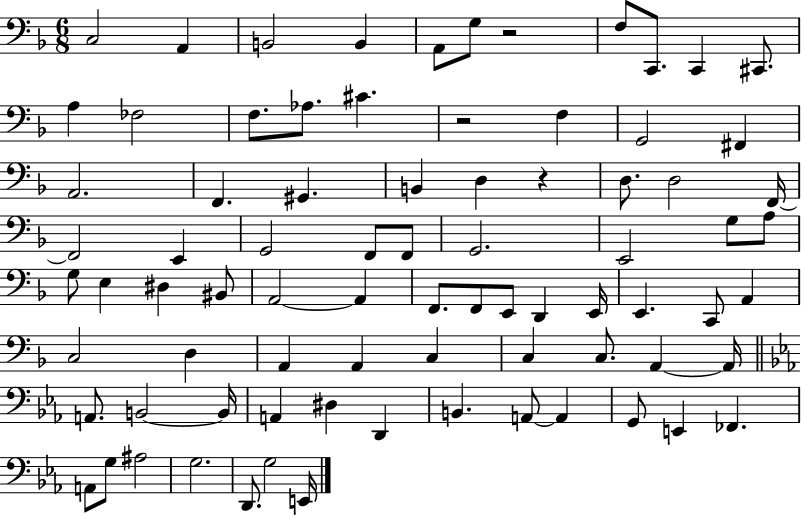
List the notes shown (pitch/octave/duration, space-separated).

C3/h A2/q B2/h B2/q A2/e G3/e R/h F3/e C2/e. C2/q C#2/e. A3/q Fb3/h F3/e. Ab3/e. C#4/q. R/h F3/q G2/h F#2/q A2/h. F2/q. G#2/q. B2/q D3/q R/q D3/e. D3/h F2/s F2/h E2/q G2/h F2/e F2/e G2/h. E2/h G3/e A3/e G3/e E3/q D#3/q B#2/e A2/h A2/q F2/e. F2/e E2/e D2/q E2/s E2/q. C2/e A2/q C3/h D3/q A2/q A2/q C3/q C3/q C3/e. A2/q A2/s A2/e. B2/h B2/s A2/q D#3/q D2/q B2/q. A2/e A2/q G2/e E2/q Fb2/q. A2/e G3/e A#3/h G3/h. D2/e. G3/h E2/s